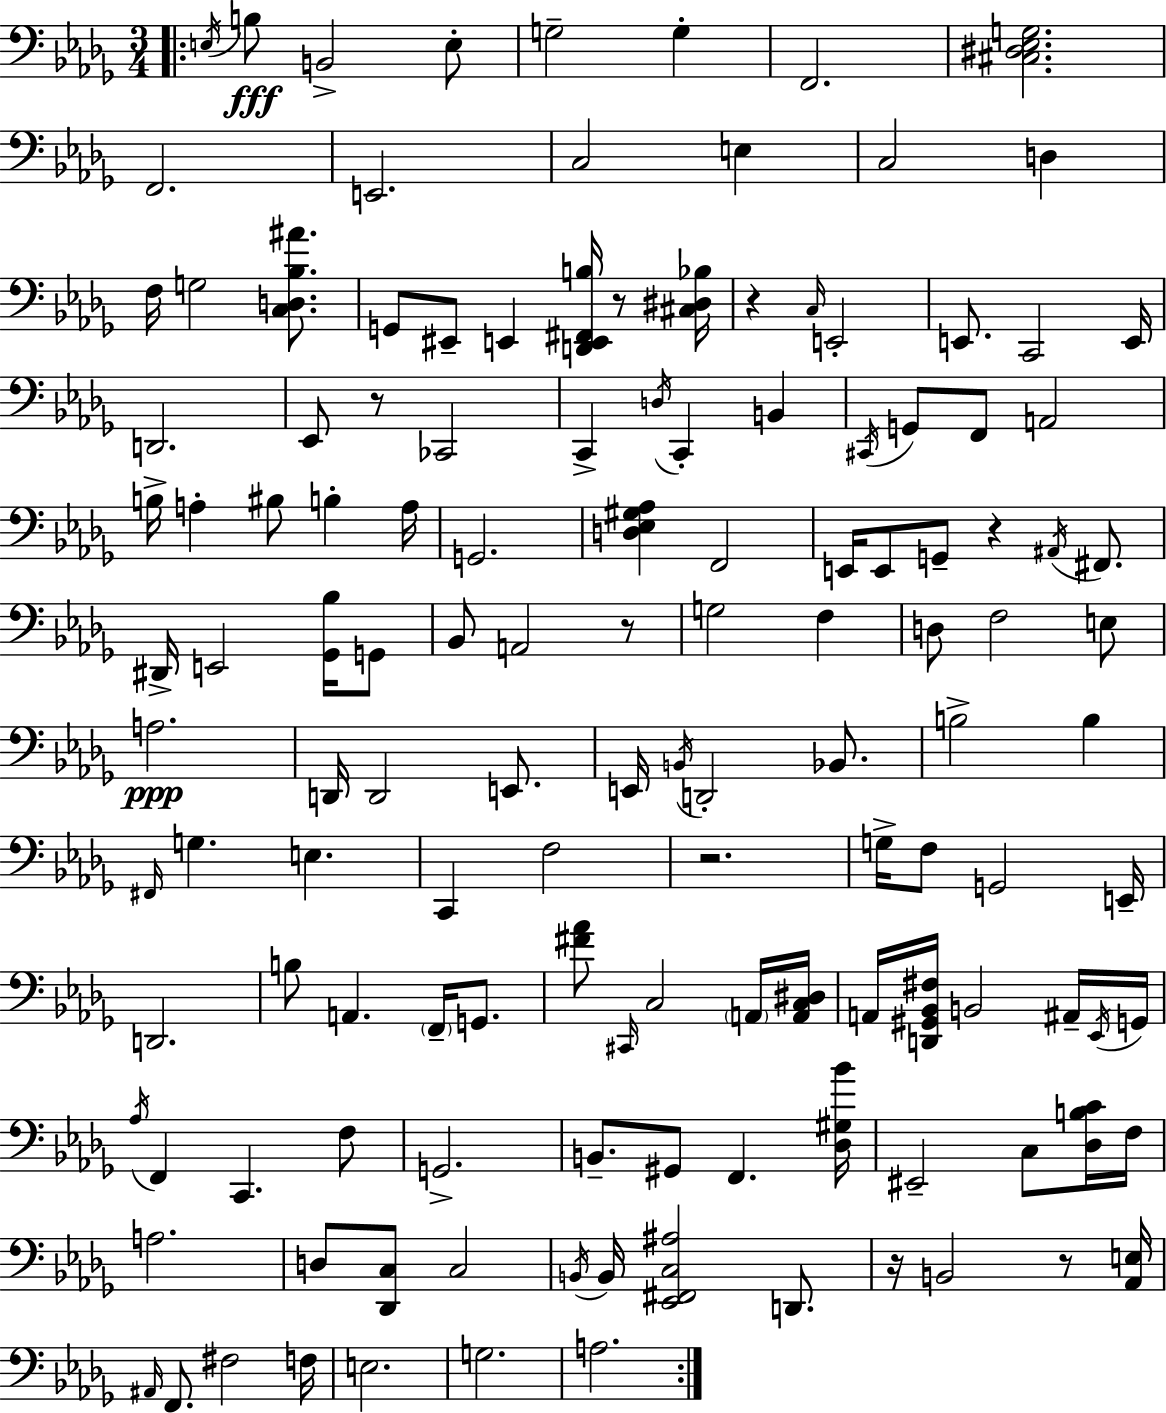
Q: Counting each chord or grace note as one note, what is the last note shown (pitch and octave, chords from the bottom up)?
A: A3